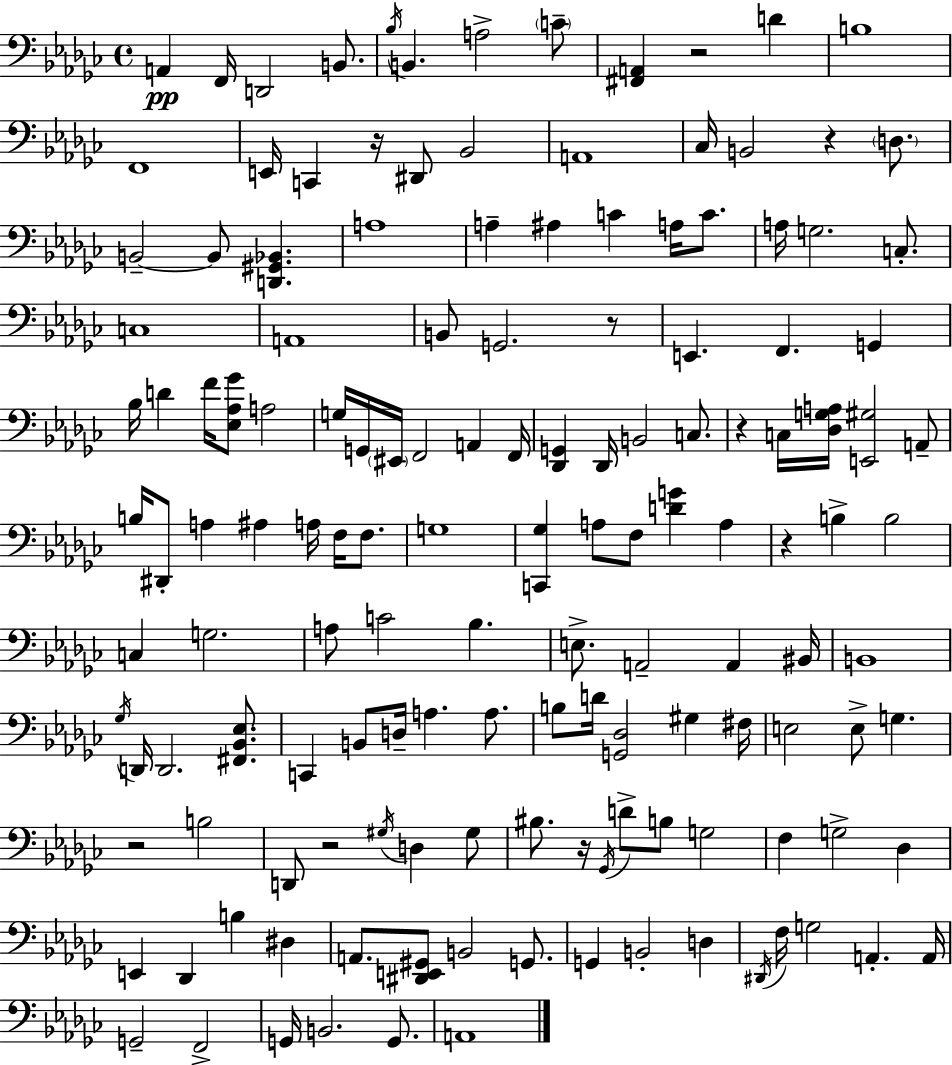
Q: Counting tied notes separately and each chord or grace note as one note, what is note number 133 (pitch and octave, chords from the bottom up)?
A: B2